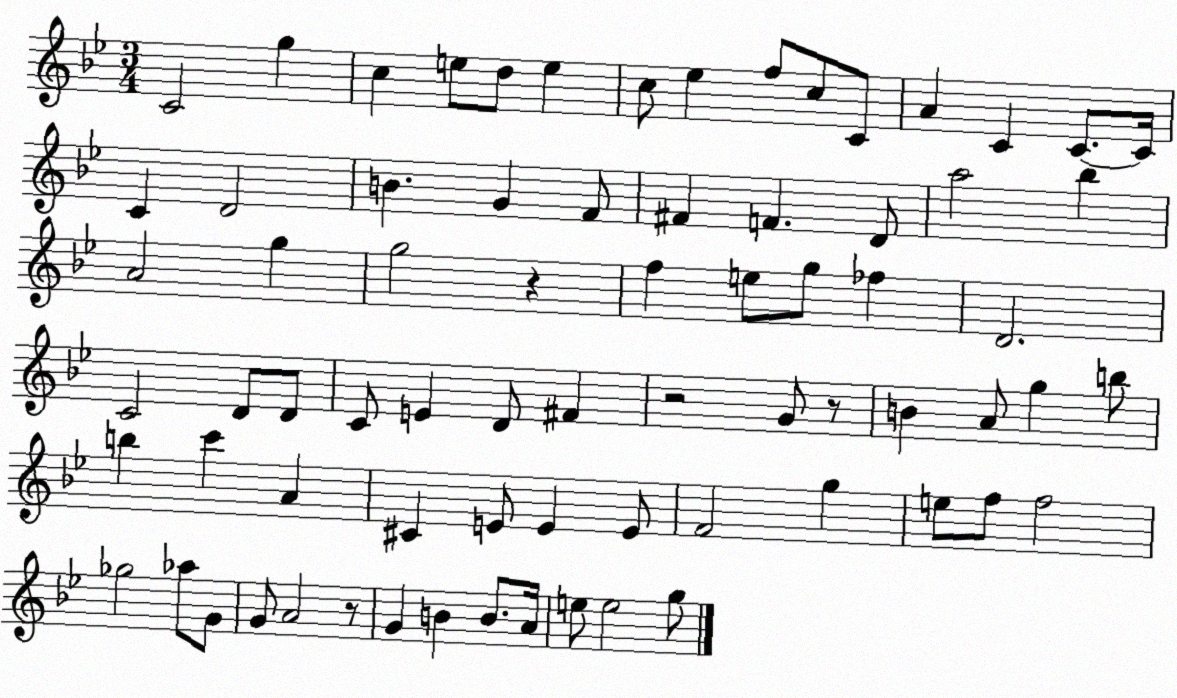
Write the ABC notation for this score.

X:1
T:
M:3/4
L:1/8
K:Bb
C4 g2 | c2 =e d =e2 | c e2 f c C | A2 C2 C3/2- C/2 |
C2 D4 | =B3 G2 F | ^F2 =F3 D | a4 b2 |
A4 g2 | g4 z2 | f2 =e g _f2 | D6 |
C4 D D | C =E2 D ^F2 | z4 G z | =B2 A g2 =b |
=b2 c'2 A2 | ^C2 =E =E2 =E | F4 g2 | =e f f4 |
_g4 _a =G | G A4 z | G2 =B2 =B3/2 A/2 | =e =e4 g |]